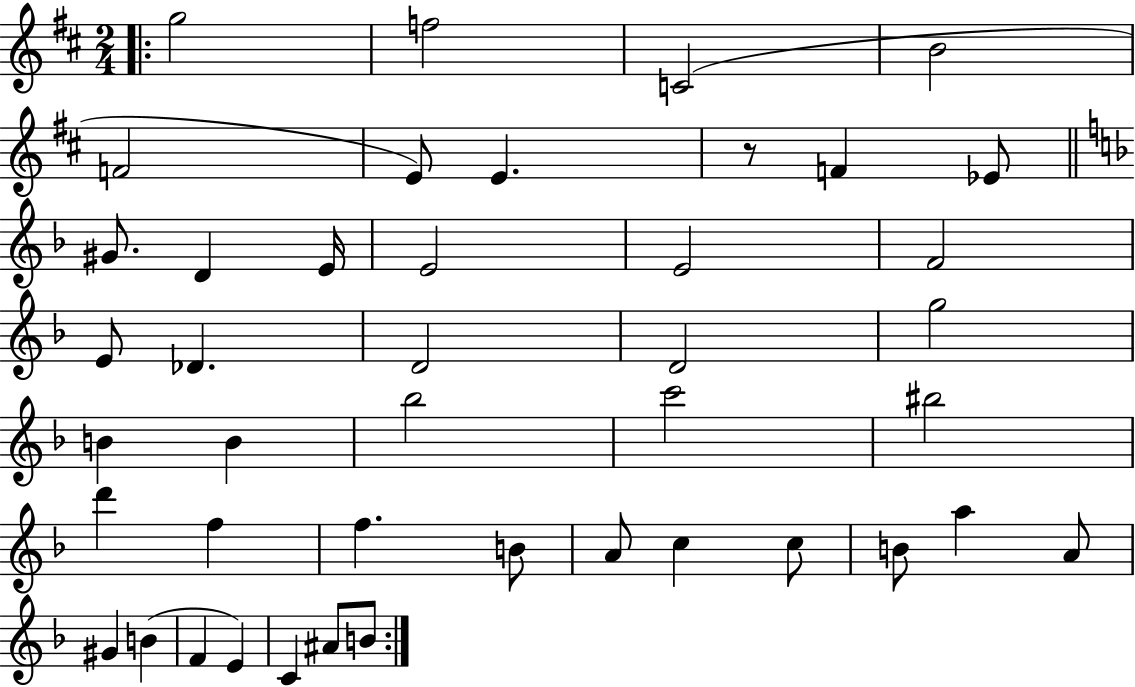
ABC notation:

X:1
T:
M:2/4
L:1/8
K:D
|: g4 | =f4 | (=C4 | B4 |
=F4 | E) E3 | z =F2 _E ||
K:F
^G3/2 D2 E/2 | E4 | E4 | F4 |
E _D3 | D4 | D4 | g4 |
=B2 =B2 | b4 | c'4 | ^b4 |
d'2 f2 | f3 =B | A c2 c | =B a2 A |
^G2 (=B2 | F2 E2) | C2 ^A =B :|